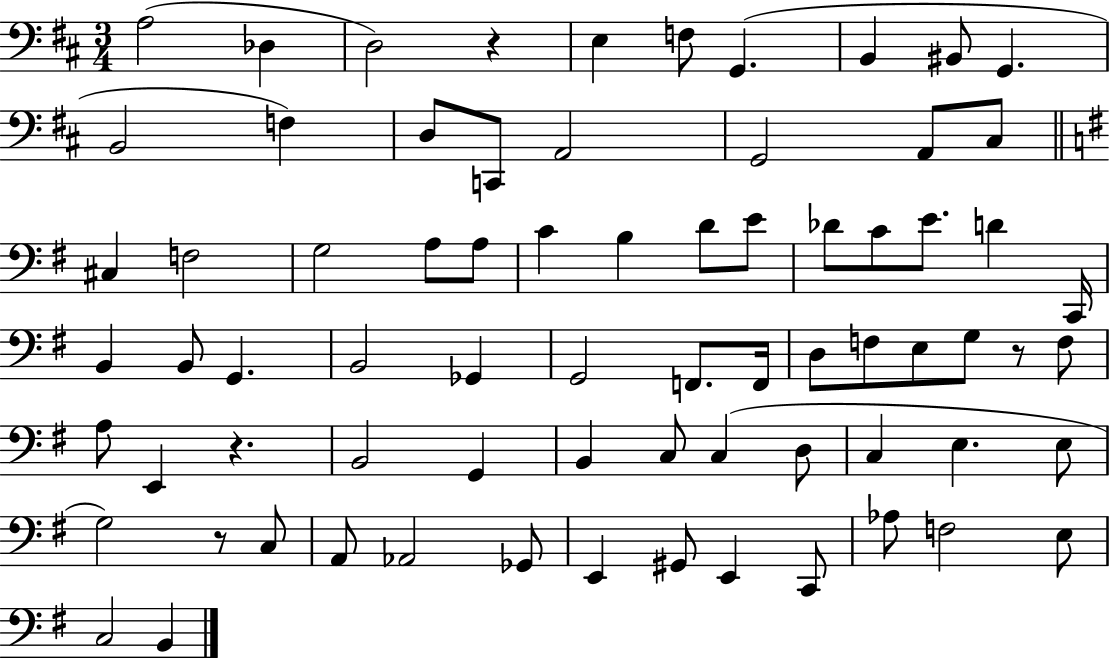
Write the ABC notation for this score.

X:1
T:
M:3/4
L:1/8
K:D clef=bass
(A,4 _D,2 | D,4) z2 | E,2 =F, (G,,3 | B,,2 ^B,, G,,3 |
B,,4 =F,2) | D, =C,, A,,4 | G,,4 A,, C, ||
K:G clef=bass
^C,2 =F,4 | G,4 A, A, | C2 B,2 D E | _D C E3/2 =D2 C,,/2 |
B,,2 B,, G,,3 | B,,4 _G,,2 | G,,4 =F,,3/2 =F,,/2 | D, =F, E, G, z =F, |
A, E,,2 z3 | B,,4 G,,2 | B,,2 C, (C,2 D, | C,2 E,3 E, |
G,4) z C, | A,, _A,,4 _G,, | E,,2 ^G,, E,,2 C,, | _A, =F,4 E, |
C,4 B,,2 |]